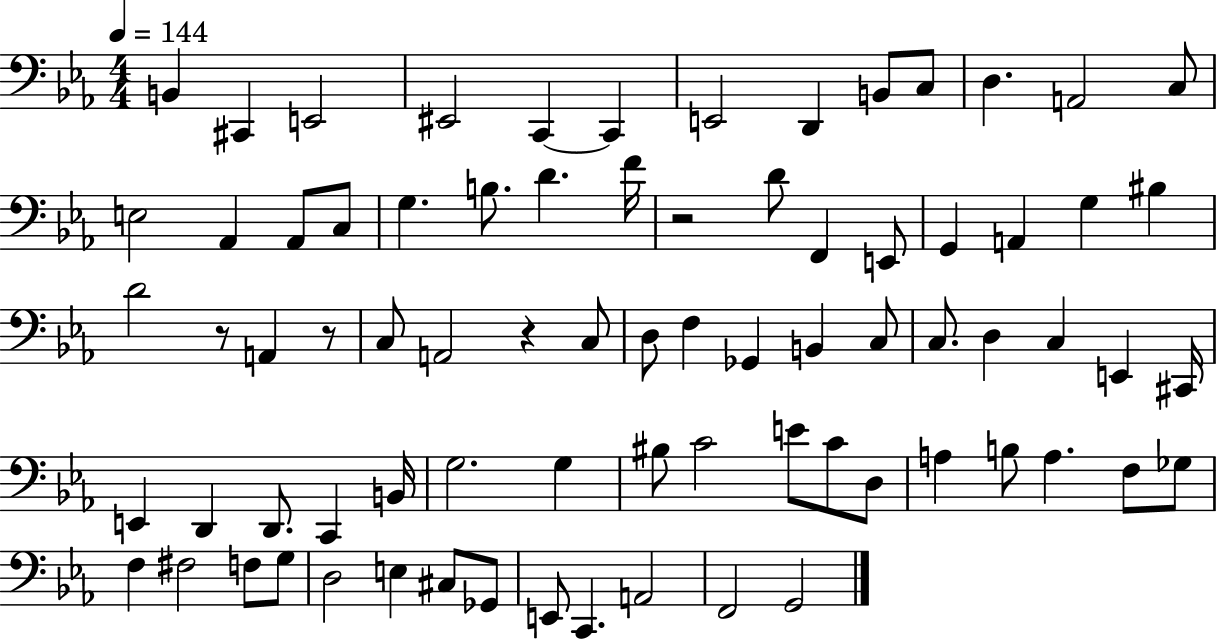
{
  \clef bass
  \numericTimeSignature
  \time 4/4
  \key ees \major
  \tempo 4 = 144
  b,4 cis,4 e,2 | eis,2 c,4~ c,4 | e,2 d,4 b,8 c8 | d4. a,2 c8 | \break e2 aes,4 aes,8 c8 | g4. b8. d'4. f'16 | r2 d'8 f,4 e,8 | g,4 a,4 g4 bis4 | \break d'2 r8 a,4 r8 | c8 a,2 r4 c8 | d8 f4 ges,4 b,4 c8 | c8. d4 c4 e,4 cis,16 | \break e,4 d,4 d,8. c,4 b,16 | g2. g4 | bis8 c'2 e'8 c'8 d8 | a4 b8 a4. f8 ges8 | \break f4 fis2 f8 g8 | d2 e4 cis8 ges,8 | e,8 c,4. a,2 | f,2 g,2 | \break \bar "|."
}